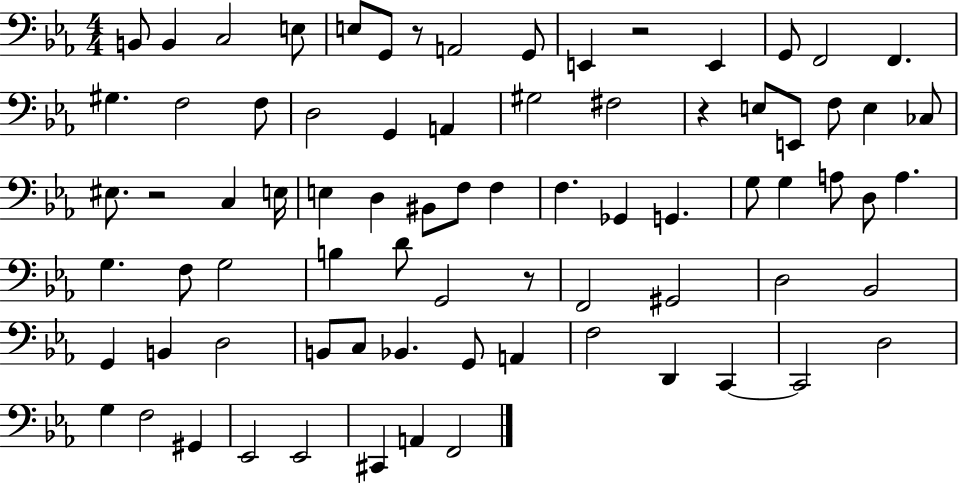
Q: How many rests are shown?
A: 5